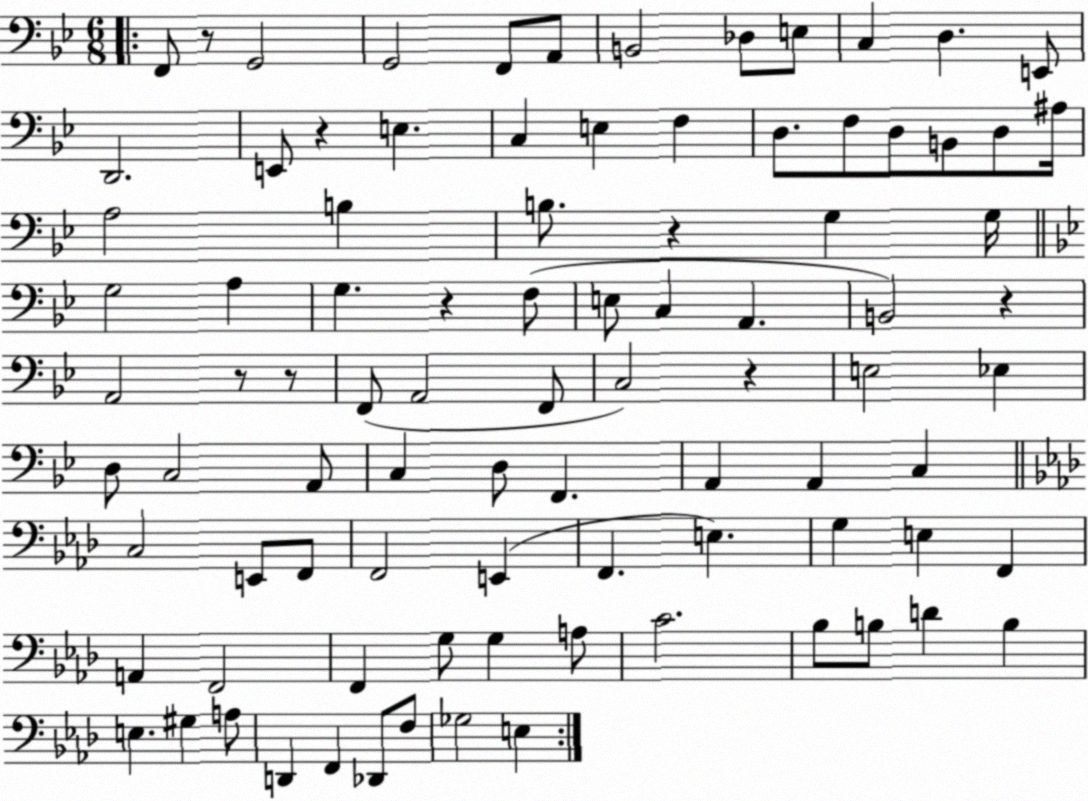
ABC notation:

X:1
T:
M:6/8
L:1/8
K:Bb clef=bass
|: F,, z G,,4 | G,,4 F,, A,, | =B,,4 _D, =E, | C,2 D,3 =E,, |
D,,6 | =E,, z2 =E,3 | C,2 =E,2 F,2 | D,3/2 F, D, =B,, D, ^A,/2 |
A,4 =B,2 | =B,3/2 z2 G,2 G,/2 ||
K:Bb clef=bass
G,4 A,2 | G,3 z2 (F, | =E, C,2 A,,3 | =B,,4) z2 |
A,,4 z z | (F,, A,,4 F,, | C,4) z2 | =E,4 _E,2 |
D, C,4 A,, | C,2 D, F,,3 | A,,2 A,,2 C,2 ||
K:Fm clef=bass
C,4 =E,, F,, | F,,4 (=E,,2 | F,,3 =E,3) | G,2 =E,2 F,,2 |
=A,,2 F,,4 | F,,2 G, G,2 =A, | C6 | B, =B, =D2 =B,2 |
=E,3 ^G,2 =A, | =D,,2 F,,2 _D,, F, | _G,4 =E,2 :|